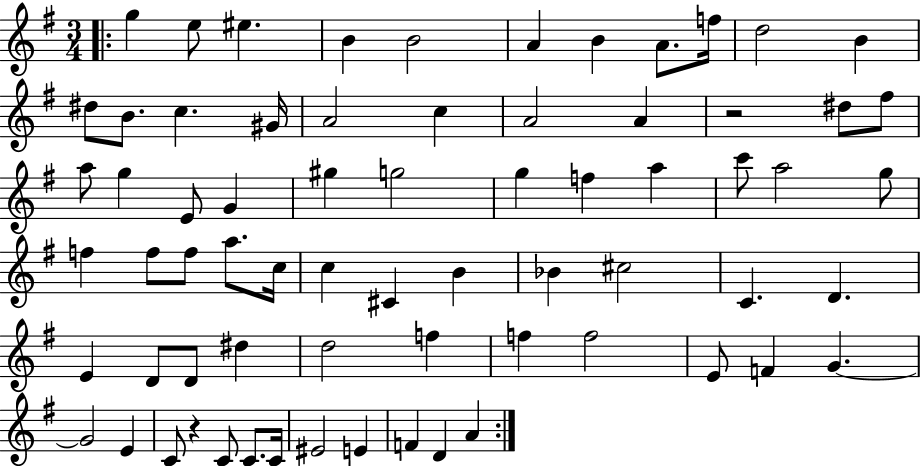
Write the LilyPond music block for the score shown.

{
  \clef treble
  \numericTimeSignature
  \time 3/4
  \key g \major
  \repeat volta 2 { \bar ".|:" g''4 e''8 eis''4. | b'4 b'2 | a'4 b'4 a'8. f''16 | d''2 b'4 | \break dis''8 b'8. c''4. gis'16 | a'2 c''4 | a'2 a'4 | r2 dis''8 fis''8 | \break a''8 g''4 e'8 g'4 | gis''4 g''2 | g''4 f''4 a''4 | c'''8 a''2 g''8 | \break f''4 f''8 f''8 a''8. c''16 | c''4 cis'4 b'4 | bes'4 cis''2 | c'4. d'4. | \break e'4 d'8 d'8 dis''4 | d''2 f''4 | f''4 f''2 | e'8 f'4 g'4.~ | \break g'2 e'4 | c'8 r4 c'8 c'8. c'16 | eis'2 e'4 | f'4 d'4 a'4 | \break }
}